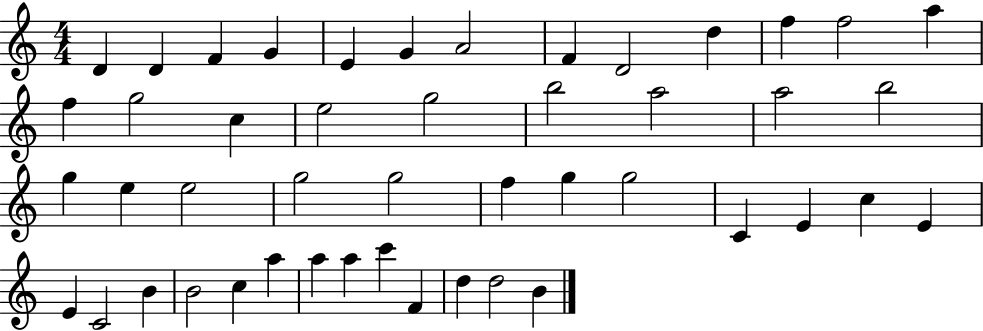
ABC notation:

X:1
T:
M:4/4
L:1/8
K:C
D2 D2 F2 G2 | E2 G2 A4 | F2 D4 d2 | f2 f4 a2 |
f2 g4 c2 | e4 g4 | b4 a4 | a4 b4 |
g2 e2 e4 | g4 g4 | f2 g2 g4 | C2 E2 c2 E2 |
E2 C4 B2 | B4 c2 a2 | a2 a2 c'2 F2 | d2 d4 B2 |]